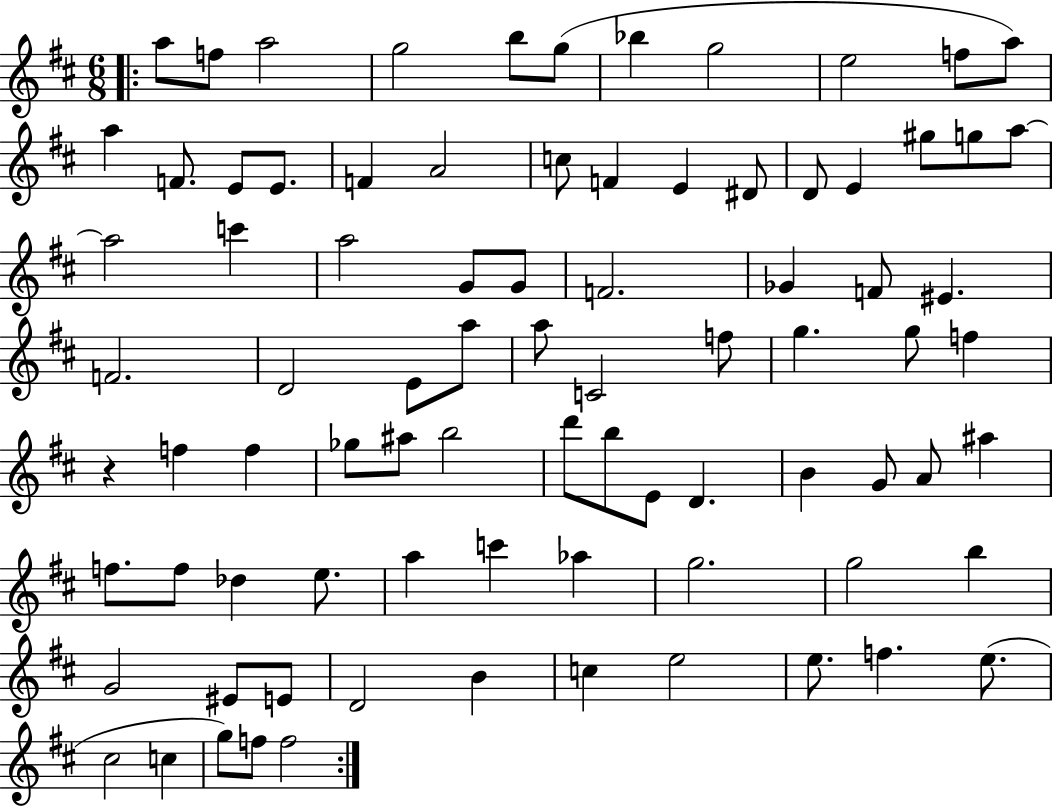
A5/e F5/e A5/h G5/h B5/e G5/e Bb5/q G5/h E5/h F5/e A5/e A5/q F4/e. E4/e E4/e. F4/q A4/h C5/e F4/q E4/q D#4/e D4/e E4/q G#5/e G5/e A5/e A5/h C6/q A5/h G4/e G4/e F4/h. Gb4/q F4/e E#4/q. F4/h. D4/h E4/e A5/e A5/e C4/h F5/e G5/q. G5/e F5/q R/q F5/q F5/q Gb5/e A#5/e B5/h D6/e B5/e E4/e D4/q. B4/q G4/e A4/e A#5/q F5/e. F5/e Db5/q E5/e. A5/q C6/q Ab5/q G5/h. G5/h B5/q G4/h E#4/e E4/e D4/h B4/q C5/q E5/h E5/e. F5/q. E5/e. C#5/h C5/q G5/e F5/e F5/h